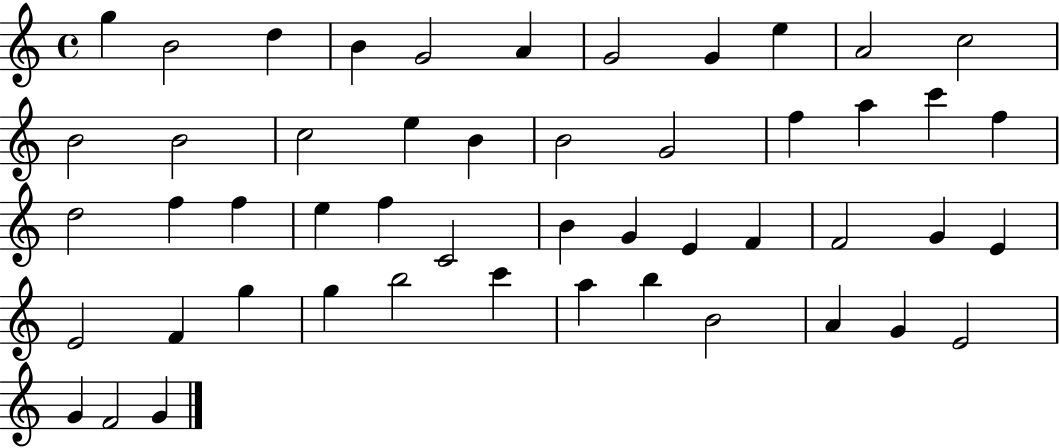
X:1
T:
M:C
L:1/8
K:C
g2 B4 d2 | B2 G4 A2 | G4 G2 e2 | A4 c4 |
B4 B4 | c4 e2 B2 | B4 G4 | f2 a2 c'2 f2 |
d4 f2 f2 | e2 f2 C4 | B2 G2 E2 F2 | F4 G2 E2 |
E4 F2 g2 | g2 b4 c'2 | a2 b2 B4 | A2 G2 E4 |
G2 F4 G2 |]